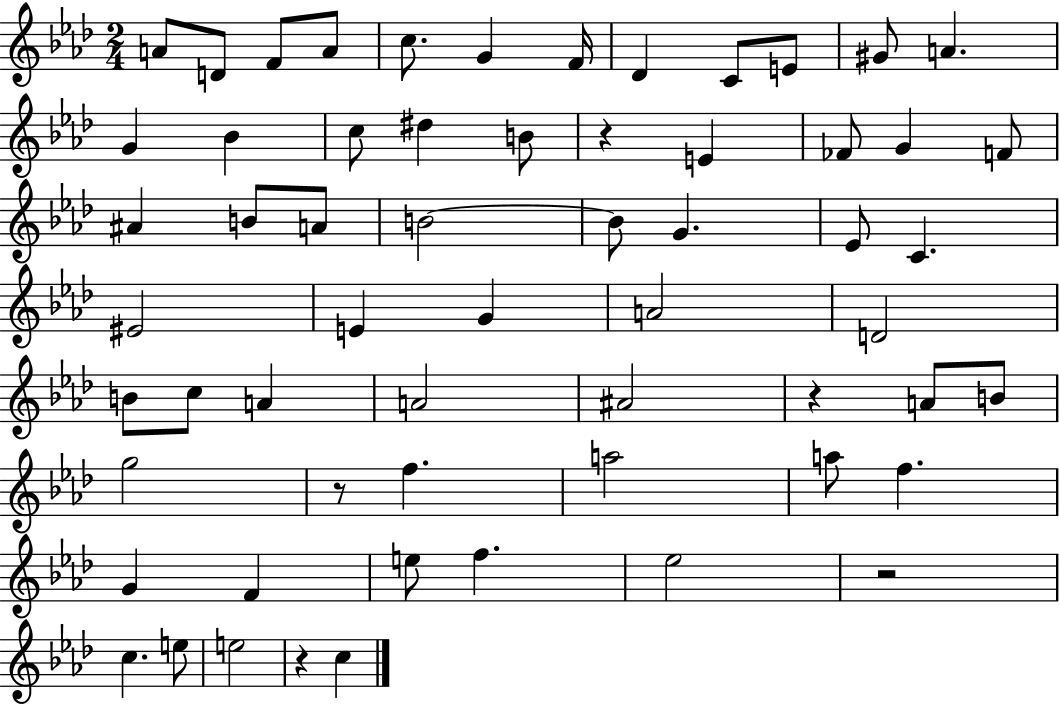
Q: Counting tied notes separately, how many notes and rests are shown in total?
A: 60